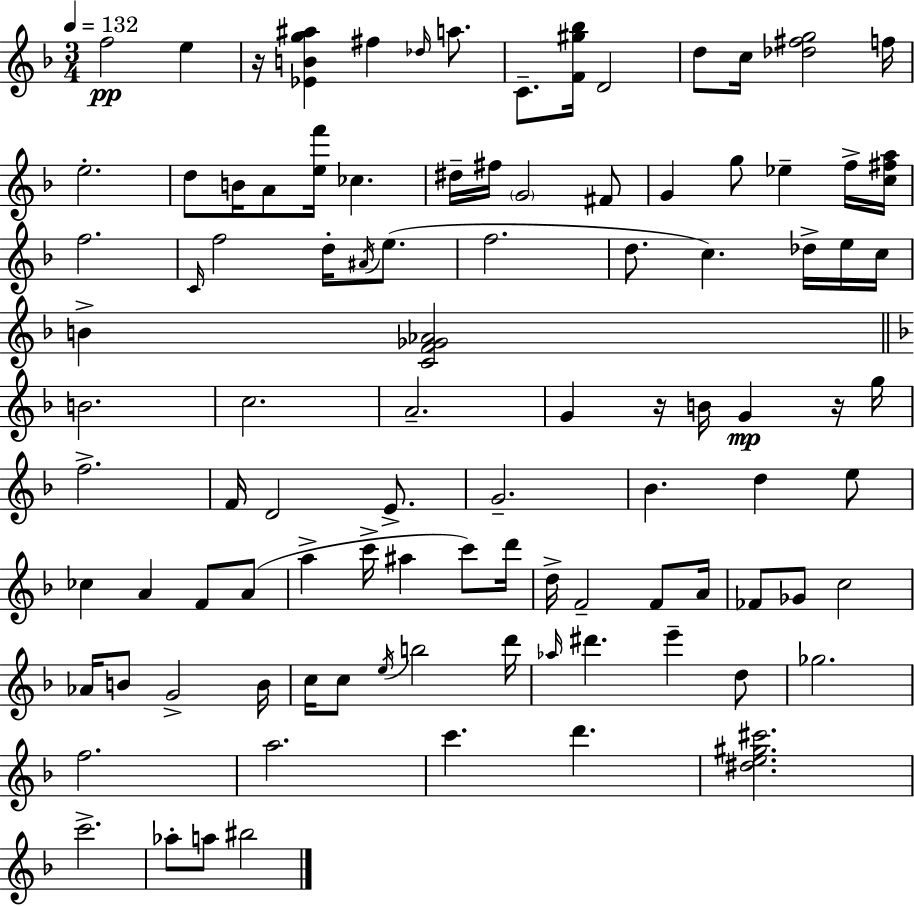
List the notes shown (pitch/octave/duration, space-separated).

F5/h E5/q R/s [Eb4,B4,G5,A#5]/q F#5/q {Db5/s} A5/e. C4/e. [F4,G#5,Bb5]/s D4/h D5/e C5/s [Db5,F#5,G5]/h F5/s E5/h. D5/e B4/s A4/e [E5,F6]/s Cb5/q. D#5/s F#5/s G4/h F#4/e G4/q G5/e Eb5/q F5/s [C5,F#5,A5]/s F5/h. {C4/s} F5/h D5/s {A#4/s} E5/e. F5/h. D5/e. C5/q. Db5/s E5/s C5/s B4/q [C4,F4,Gb4,Ab4]/h B4/h. C5/h. A4/h. G4/q R/s B4/s G4/q R/s G5/s F5/h. F4/s D4/h E4/e. G4/h. Bb4/q. D5/q E5/e Cb5/q A4/q F4/e A4/e A5/q C6/s A#5/q C6/e D6/s D5/s F4/h F4/e A4/s Fb4/e Gb4/e C5/h Ab4/s B4/e G4/h B4/s C5/s C5/e {E5/s} B5/h D6/s {Ab5/s} D#6/q. E6/q D5/e Gb5/h. F5/h. A5/h. C6/q. D6/q. [D#5,E5,G#5,C#6]/h. C6/h. Ab5/e A5/e B#5/h